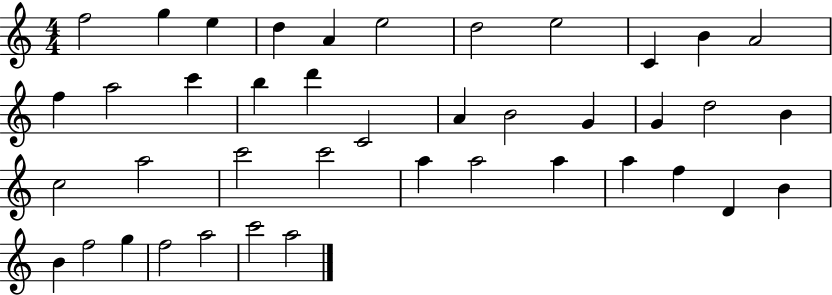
F5/h G5/q E5/q D5/q A4/q E5/h D5/h E5/h C4/q B4/q A4/h F5/q A5/h C6/q B5/q D6/q C4/h A4/q B4/h G4/q G4/q D5/h B4/q C5/h A5/h C6/h C6/h A5/q A5/h A5/q A5/q F5/q D4/q B4/q B4/q F5/h G5/q F5/h A5/h C6/h A5/h